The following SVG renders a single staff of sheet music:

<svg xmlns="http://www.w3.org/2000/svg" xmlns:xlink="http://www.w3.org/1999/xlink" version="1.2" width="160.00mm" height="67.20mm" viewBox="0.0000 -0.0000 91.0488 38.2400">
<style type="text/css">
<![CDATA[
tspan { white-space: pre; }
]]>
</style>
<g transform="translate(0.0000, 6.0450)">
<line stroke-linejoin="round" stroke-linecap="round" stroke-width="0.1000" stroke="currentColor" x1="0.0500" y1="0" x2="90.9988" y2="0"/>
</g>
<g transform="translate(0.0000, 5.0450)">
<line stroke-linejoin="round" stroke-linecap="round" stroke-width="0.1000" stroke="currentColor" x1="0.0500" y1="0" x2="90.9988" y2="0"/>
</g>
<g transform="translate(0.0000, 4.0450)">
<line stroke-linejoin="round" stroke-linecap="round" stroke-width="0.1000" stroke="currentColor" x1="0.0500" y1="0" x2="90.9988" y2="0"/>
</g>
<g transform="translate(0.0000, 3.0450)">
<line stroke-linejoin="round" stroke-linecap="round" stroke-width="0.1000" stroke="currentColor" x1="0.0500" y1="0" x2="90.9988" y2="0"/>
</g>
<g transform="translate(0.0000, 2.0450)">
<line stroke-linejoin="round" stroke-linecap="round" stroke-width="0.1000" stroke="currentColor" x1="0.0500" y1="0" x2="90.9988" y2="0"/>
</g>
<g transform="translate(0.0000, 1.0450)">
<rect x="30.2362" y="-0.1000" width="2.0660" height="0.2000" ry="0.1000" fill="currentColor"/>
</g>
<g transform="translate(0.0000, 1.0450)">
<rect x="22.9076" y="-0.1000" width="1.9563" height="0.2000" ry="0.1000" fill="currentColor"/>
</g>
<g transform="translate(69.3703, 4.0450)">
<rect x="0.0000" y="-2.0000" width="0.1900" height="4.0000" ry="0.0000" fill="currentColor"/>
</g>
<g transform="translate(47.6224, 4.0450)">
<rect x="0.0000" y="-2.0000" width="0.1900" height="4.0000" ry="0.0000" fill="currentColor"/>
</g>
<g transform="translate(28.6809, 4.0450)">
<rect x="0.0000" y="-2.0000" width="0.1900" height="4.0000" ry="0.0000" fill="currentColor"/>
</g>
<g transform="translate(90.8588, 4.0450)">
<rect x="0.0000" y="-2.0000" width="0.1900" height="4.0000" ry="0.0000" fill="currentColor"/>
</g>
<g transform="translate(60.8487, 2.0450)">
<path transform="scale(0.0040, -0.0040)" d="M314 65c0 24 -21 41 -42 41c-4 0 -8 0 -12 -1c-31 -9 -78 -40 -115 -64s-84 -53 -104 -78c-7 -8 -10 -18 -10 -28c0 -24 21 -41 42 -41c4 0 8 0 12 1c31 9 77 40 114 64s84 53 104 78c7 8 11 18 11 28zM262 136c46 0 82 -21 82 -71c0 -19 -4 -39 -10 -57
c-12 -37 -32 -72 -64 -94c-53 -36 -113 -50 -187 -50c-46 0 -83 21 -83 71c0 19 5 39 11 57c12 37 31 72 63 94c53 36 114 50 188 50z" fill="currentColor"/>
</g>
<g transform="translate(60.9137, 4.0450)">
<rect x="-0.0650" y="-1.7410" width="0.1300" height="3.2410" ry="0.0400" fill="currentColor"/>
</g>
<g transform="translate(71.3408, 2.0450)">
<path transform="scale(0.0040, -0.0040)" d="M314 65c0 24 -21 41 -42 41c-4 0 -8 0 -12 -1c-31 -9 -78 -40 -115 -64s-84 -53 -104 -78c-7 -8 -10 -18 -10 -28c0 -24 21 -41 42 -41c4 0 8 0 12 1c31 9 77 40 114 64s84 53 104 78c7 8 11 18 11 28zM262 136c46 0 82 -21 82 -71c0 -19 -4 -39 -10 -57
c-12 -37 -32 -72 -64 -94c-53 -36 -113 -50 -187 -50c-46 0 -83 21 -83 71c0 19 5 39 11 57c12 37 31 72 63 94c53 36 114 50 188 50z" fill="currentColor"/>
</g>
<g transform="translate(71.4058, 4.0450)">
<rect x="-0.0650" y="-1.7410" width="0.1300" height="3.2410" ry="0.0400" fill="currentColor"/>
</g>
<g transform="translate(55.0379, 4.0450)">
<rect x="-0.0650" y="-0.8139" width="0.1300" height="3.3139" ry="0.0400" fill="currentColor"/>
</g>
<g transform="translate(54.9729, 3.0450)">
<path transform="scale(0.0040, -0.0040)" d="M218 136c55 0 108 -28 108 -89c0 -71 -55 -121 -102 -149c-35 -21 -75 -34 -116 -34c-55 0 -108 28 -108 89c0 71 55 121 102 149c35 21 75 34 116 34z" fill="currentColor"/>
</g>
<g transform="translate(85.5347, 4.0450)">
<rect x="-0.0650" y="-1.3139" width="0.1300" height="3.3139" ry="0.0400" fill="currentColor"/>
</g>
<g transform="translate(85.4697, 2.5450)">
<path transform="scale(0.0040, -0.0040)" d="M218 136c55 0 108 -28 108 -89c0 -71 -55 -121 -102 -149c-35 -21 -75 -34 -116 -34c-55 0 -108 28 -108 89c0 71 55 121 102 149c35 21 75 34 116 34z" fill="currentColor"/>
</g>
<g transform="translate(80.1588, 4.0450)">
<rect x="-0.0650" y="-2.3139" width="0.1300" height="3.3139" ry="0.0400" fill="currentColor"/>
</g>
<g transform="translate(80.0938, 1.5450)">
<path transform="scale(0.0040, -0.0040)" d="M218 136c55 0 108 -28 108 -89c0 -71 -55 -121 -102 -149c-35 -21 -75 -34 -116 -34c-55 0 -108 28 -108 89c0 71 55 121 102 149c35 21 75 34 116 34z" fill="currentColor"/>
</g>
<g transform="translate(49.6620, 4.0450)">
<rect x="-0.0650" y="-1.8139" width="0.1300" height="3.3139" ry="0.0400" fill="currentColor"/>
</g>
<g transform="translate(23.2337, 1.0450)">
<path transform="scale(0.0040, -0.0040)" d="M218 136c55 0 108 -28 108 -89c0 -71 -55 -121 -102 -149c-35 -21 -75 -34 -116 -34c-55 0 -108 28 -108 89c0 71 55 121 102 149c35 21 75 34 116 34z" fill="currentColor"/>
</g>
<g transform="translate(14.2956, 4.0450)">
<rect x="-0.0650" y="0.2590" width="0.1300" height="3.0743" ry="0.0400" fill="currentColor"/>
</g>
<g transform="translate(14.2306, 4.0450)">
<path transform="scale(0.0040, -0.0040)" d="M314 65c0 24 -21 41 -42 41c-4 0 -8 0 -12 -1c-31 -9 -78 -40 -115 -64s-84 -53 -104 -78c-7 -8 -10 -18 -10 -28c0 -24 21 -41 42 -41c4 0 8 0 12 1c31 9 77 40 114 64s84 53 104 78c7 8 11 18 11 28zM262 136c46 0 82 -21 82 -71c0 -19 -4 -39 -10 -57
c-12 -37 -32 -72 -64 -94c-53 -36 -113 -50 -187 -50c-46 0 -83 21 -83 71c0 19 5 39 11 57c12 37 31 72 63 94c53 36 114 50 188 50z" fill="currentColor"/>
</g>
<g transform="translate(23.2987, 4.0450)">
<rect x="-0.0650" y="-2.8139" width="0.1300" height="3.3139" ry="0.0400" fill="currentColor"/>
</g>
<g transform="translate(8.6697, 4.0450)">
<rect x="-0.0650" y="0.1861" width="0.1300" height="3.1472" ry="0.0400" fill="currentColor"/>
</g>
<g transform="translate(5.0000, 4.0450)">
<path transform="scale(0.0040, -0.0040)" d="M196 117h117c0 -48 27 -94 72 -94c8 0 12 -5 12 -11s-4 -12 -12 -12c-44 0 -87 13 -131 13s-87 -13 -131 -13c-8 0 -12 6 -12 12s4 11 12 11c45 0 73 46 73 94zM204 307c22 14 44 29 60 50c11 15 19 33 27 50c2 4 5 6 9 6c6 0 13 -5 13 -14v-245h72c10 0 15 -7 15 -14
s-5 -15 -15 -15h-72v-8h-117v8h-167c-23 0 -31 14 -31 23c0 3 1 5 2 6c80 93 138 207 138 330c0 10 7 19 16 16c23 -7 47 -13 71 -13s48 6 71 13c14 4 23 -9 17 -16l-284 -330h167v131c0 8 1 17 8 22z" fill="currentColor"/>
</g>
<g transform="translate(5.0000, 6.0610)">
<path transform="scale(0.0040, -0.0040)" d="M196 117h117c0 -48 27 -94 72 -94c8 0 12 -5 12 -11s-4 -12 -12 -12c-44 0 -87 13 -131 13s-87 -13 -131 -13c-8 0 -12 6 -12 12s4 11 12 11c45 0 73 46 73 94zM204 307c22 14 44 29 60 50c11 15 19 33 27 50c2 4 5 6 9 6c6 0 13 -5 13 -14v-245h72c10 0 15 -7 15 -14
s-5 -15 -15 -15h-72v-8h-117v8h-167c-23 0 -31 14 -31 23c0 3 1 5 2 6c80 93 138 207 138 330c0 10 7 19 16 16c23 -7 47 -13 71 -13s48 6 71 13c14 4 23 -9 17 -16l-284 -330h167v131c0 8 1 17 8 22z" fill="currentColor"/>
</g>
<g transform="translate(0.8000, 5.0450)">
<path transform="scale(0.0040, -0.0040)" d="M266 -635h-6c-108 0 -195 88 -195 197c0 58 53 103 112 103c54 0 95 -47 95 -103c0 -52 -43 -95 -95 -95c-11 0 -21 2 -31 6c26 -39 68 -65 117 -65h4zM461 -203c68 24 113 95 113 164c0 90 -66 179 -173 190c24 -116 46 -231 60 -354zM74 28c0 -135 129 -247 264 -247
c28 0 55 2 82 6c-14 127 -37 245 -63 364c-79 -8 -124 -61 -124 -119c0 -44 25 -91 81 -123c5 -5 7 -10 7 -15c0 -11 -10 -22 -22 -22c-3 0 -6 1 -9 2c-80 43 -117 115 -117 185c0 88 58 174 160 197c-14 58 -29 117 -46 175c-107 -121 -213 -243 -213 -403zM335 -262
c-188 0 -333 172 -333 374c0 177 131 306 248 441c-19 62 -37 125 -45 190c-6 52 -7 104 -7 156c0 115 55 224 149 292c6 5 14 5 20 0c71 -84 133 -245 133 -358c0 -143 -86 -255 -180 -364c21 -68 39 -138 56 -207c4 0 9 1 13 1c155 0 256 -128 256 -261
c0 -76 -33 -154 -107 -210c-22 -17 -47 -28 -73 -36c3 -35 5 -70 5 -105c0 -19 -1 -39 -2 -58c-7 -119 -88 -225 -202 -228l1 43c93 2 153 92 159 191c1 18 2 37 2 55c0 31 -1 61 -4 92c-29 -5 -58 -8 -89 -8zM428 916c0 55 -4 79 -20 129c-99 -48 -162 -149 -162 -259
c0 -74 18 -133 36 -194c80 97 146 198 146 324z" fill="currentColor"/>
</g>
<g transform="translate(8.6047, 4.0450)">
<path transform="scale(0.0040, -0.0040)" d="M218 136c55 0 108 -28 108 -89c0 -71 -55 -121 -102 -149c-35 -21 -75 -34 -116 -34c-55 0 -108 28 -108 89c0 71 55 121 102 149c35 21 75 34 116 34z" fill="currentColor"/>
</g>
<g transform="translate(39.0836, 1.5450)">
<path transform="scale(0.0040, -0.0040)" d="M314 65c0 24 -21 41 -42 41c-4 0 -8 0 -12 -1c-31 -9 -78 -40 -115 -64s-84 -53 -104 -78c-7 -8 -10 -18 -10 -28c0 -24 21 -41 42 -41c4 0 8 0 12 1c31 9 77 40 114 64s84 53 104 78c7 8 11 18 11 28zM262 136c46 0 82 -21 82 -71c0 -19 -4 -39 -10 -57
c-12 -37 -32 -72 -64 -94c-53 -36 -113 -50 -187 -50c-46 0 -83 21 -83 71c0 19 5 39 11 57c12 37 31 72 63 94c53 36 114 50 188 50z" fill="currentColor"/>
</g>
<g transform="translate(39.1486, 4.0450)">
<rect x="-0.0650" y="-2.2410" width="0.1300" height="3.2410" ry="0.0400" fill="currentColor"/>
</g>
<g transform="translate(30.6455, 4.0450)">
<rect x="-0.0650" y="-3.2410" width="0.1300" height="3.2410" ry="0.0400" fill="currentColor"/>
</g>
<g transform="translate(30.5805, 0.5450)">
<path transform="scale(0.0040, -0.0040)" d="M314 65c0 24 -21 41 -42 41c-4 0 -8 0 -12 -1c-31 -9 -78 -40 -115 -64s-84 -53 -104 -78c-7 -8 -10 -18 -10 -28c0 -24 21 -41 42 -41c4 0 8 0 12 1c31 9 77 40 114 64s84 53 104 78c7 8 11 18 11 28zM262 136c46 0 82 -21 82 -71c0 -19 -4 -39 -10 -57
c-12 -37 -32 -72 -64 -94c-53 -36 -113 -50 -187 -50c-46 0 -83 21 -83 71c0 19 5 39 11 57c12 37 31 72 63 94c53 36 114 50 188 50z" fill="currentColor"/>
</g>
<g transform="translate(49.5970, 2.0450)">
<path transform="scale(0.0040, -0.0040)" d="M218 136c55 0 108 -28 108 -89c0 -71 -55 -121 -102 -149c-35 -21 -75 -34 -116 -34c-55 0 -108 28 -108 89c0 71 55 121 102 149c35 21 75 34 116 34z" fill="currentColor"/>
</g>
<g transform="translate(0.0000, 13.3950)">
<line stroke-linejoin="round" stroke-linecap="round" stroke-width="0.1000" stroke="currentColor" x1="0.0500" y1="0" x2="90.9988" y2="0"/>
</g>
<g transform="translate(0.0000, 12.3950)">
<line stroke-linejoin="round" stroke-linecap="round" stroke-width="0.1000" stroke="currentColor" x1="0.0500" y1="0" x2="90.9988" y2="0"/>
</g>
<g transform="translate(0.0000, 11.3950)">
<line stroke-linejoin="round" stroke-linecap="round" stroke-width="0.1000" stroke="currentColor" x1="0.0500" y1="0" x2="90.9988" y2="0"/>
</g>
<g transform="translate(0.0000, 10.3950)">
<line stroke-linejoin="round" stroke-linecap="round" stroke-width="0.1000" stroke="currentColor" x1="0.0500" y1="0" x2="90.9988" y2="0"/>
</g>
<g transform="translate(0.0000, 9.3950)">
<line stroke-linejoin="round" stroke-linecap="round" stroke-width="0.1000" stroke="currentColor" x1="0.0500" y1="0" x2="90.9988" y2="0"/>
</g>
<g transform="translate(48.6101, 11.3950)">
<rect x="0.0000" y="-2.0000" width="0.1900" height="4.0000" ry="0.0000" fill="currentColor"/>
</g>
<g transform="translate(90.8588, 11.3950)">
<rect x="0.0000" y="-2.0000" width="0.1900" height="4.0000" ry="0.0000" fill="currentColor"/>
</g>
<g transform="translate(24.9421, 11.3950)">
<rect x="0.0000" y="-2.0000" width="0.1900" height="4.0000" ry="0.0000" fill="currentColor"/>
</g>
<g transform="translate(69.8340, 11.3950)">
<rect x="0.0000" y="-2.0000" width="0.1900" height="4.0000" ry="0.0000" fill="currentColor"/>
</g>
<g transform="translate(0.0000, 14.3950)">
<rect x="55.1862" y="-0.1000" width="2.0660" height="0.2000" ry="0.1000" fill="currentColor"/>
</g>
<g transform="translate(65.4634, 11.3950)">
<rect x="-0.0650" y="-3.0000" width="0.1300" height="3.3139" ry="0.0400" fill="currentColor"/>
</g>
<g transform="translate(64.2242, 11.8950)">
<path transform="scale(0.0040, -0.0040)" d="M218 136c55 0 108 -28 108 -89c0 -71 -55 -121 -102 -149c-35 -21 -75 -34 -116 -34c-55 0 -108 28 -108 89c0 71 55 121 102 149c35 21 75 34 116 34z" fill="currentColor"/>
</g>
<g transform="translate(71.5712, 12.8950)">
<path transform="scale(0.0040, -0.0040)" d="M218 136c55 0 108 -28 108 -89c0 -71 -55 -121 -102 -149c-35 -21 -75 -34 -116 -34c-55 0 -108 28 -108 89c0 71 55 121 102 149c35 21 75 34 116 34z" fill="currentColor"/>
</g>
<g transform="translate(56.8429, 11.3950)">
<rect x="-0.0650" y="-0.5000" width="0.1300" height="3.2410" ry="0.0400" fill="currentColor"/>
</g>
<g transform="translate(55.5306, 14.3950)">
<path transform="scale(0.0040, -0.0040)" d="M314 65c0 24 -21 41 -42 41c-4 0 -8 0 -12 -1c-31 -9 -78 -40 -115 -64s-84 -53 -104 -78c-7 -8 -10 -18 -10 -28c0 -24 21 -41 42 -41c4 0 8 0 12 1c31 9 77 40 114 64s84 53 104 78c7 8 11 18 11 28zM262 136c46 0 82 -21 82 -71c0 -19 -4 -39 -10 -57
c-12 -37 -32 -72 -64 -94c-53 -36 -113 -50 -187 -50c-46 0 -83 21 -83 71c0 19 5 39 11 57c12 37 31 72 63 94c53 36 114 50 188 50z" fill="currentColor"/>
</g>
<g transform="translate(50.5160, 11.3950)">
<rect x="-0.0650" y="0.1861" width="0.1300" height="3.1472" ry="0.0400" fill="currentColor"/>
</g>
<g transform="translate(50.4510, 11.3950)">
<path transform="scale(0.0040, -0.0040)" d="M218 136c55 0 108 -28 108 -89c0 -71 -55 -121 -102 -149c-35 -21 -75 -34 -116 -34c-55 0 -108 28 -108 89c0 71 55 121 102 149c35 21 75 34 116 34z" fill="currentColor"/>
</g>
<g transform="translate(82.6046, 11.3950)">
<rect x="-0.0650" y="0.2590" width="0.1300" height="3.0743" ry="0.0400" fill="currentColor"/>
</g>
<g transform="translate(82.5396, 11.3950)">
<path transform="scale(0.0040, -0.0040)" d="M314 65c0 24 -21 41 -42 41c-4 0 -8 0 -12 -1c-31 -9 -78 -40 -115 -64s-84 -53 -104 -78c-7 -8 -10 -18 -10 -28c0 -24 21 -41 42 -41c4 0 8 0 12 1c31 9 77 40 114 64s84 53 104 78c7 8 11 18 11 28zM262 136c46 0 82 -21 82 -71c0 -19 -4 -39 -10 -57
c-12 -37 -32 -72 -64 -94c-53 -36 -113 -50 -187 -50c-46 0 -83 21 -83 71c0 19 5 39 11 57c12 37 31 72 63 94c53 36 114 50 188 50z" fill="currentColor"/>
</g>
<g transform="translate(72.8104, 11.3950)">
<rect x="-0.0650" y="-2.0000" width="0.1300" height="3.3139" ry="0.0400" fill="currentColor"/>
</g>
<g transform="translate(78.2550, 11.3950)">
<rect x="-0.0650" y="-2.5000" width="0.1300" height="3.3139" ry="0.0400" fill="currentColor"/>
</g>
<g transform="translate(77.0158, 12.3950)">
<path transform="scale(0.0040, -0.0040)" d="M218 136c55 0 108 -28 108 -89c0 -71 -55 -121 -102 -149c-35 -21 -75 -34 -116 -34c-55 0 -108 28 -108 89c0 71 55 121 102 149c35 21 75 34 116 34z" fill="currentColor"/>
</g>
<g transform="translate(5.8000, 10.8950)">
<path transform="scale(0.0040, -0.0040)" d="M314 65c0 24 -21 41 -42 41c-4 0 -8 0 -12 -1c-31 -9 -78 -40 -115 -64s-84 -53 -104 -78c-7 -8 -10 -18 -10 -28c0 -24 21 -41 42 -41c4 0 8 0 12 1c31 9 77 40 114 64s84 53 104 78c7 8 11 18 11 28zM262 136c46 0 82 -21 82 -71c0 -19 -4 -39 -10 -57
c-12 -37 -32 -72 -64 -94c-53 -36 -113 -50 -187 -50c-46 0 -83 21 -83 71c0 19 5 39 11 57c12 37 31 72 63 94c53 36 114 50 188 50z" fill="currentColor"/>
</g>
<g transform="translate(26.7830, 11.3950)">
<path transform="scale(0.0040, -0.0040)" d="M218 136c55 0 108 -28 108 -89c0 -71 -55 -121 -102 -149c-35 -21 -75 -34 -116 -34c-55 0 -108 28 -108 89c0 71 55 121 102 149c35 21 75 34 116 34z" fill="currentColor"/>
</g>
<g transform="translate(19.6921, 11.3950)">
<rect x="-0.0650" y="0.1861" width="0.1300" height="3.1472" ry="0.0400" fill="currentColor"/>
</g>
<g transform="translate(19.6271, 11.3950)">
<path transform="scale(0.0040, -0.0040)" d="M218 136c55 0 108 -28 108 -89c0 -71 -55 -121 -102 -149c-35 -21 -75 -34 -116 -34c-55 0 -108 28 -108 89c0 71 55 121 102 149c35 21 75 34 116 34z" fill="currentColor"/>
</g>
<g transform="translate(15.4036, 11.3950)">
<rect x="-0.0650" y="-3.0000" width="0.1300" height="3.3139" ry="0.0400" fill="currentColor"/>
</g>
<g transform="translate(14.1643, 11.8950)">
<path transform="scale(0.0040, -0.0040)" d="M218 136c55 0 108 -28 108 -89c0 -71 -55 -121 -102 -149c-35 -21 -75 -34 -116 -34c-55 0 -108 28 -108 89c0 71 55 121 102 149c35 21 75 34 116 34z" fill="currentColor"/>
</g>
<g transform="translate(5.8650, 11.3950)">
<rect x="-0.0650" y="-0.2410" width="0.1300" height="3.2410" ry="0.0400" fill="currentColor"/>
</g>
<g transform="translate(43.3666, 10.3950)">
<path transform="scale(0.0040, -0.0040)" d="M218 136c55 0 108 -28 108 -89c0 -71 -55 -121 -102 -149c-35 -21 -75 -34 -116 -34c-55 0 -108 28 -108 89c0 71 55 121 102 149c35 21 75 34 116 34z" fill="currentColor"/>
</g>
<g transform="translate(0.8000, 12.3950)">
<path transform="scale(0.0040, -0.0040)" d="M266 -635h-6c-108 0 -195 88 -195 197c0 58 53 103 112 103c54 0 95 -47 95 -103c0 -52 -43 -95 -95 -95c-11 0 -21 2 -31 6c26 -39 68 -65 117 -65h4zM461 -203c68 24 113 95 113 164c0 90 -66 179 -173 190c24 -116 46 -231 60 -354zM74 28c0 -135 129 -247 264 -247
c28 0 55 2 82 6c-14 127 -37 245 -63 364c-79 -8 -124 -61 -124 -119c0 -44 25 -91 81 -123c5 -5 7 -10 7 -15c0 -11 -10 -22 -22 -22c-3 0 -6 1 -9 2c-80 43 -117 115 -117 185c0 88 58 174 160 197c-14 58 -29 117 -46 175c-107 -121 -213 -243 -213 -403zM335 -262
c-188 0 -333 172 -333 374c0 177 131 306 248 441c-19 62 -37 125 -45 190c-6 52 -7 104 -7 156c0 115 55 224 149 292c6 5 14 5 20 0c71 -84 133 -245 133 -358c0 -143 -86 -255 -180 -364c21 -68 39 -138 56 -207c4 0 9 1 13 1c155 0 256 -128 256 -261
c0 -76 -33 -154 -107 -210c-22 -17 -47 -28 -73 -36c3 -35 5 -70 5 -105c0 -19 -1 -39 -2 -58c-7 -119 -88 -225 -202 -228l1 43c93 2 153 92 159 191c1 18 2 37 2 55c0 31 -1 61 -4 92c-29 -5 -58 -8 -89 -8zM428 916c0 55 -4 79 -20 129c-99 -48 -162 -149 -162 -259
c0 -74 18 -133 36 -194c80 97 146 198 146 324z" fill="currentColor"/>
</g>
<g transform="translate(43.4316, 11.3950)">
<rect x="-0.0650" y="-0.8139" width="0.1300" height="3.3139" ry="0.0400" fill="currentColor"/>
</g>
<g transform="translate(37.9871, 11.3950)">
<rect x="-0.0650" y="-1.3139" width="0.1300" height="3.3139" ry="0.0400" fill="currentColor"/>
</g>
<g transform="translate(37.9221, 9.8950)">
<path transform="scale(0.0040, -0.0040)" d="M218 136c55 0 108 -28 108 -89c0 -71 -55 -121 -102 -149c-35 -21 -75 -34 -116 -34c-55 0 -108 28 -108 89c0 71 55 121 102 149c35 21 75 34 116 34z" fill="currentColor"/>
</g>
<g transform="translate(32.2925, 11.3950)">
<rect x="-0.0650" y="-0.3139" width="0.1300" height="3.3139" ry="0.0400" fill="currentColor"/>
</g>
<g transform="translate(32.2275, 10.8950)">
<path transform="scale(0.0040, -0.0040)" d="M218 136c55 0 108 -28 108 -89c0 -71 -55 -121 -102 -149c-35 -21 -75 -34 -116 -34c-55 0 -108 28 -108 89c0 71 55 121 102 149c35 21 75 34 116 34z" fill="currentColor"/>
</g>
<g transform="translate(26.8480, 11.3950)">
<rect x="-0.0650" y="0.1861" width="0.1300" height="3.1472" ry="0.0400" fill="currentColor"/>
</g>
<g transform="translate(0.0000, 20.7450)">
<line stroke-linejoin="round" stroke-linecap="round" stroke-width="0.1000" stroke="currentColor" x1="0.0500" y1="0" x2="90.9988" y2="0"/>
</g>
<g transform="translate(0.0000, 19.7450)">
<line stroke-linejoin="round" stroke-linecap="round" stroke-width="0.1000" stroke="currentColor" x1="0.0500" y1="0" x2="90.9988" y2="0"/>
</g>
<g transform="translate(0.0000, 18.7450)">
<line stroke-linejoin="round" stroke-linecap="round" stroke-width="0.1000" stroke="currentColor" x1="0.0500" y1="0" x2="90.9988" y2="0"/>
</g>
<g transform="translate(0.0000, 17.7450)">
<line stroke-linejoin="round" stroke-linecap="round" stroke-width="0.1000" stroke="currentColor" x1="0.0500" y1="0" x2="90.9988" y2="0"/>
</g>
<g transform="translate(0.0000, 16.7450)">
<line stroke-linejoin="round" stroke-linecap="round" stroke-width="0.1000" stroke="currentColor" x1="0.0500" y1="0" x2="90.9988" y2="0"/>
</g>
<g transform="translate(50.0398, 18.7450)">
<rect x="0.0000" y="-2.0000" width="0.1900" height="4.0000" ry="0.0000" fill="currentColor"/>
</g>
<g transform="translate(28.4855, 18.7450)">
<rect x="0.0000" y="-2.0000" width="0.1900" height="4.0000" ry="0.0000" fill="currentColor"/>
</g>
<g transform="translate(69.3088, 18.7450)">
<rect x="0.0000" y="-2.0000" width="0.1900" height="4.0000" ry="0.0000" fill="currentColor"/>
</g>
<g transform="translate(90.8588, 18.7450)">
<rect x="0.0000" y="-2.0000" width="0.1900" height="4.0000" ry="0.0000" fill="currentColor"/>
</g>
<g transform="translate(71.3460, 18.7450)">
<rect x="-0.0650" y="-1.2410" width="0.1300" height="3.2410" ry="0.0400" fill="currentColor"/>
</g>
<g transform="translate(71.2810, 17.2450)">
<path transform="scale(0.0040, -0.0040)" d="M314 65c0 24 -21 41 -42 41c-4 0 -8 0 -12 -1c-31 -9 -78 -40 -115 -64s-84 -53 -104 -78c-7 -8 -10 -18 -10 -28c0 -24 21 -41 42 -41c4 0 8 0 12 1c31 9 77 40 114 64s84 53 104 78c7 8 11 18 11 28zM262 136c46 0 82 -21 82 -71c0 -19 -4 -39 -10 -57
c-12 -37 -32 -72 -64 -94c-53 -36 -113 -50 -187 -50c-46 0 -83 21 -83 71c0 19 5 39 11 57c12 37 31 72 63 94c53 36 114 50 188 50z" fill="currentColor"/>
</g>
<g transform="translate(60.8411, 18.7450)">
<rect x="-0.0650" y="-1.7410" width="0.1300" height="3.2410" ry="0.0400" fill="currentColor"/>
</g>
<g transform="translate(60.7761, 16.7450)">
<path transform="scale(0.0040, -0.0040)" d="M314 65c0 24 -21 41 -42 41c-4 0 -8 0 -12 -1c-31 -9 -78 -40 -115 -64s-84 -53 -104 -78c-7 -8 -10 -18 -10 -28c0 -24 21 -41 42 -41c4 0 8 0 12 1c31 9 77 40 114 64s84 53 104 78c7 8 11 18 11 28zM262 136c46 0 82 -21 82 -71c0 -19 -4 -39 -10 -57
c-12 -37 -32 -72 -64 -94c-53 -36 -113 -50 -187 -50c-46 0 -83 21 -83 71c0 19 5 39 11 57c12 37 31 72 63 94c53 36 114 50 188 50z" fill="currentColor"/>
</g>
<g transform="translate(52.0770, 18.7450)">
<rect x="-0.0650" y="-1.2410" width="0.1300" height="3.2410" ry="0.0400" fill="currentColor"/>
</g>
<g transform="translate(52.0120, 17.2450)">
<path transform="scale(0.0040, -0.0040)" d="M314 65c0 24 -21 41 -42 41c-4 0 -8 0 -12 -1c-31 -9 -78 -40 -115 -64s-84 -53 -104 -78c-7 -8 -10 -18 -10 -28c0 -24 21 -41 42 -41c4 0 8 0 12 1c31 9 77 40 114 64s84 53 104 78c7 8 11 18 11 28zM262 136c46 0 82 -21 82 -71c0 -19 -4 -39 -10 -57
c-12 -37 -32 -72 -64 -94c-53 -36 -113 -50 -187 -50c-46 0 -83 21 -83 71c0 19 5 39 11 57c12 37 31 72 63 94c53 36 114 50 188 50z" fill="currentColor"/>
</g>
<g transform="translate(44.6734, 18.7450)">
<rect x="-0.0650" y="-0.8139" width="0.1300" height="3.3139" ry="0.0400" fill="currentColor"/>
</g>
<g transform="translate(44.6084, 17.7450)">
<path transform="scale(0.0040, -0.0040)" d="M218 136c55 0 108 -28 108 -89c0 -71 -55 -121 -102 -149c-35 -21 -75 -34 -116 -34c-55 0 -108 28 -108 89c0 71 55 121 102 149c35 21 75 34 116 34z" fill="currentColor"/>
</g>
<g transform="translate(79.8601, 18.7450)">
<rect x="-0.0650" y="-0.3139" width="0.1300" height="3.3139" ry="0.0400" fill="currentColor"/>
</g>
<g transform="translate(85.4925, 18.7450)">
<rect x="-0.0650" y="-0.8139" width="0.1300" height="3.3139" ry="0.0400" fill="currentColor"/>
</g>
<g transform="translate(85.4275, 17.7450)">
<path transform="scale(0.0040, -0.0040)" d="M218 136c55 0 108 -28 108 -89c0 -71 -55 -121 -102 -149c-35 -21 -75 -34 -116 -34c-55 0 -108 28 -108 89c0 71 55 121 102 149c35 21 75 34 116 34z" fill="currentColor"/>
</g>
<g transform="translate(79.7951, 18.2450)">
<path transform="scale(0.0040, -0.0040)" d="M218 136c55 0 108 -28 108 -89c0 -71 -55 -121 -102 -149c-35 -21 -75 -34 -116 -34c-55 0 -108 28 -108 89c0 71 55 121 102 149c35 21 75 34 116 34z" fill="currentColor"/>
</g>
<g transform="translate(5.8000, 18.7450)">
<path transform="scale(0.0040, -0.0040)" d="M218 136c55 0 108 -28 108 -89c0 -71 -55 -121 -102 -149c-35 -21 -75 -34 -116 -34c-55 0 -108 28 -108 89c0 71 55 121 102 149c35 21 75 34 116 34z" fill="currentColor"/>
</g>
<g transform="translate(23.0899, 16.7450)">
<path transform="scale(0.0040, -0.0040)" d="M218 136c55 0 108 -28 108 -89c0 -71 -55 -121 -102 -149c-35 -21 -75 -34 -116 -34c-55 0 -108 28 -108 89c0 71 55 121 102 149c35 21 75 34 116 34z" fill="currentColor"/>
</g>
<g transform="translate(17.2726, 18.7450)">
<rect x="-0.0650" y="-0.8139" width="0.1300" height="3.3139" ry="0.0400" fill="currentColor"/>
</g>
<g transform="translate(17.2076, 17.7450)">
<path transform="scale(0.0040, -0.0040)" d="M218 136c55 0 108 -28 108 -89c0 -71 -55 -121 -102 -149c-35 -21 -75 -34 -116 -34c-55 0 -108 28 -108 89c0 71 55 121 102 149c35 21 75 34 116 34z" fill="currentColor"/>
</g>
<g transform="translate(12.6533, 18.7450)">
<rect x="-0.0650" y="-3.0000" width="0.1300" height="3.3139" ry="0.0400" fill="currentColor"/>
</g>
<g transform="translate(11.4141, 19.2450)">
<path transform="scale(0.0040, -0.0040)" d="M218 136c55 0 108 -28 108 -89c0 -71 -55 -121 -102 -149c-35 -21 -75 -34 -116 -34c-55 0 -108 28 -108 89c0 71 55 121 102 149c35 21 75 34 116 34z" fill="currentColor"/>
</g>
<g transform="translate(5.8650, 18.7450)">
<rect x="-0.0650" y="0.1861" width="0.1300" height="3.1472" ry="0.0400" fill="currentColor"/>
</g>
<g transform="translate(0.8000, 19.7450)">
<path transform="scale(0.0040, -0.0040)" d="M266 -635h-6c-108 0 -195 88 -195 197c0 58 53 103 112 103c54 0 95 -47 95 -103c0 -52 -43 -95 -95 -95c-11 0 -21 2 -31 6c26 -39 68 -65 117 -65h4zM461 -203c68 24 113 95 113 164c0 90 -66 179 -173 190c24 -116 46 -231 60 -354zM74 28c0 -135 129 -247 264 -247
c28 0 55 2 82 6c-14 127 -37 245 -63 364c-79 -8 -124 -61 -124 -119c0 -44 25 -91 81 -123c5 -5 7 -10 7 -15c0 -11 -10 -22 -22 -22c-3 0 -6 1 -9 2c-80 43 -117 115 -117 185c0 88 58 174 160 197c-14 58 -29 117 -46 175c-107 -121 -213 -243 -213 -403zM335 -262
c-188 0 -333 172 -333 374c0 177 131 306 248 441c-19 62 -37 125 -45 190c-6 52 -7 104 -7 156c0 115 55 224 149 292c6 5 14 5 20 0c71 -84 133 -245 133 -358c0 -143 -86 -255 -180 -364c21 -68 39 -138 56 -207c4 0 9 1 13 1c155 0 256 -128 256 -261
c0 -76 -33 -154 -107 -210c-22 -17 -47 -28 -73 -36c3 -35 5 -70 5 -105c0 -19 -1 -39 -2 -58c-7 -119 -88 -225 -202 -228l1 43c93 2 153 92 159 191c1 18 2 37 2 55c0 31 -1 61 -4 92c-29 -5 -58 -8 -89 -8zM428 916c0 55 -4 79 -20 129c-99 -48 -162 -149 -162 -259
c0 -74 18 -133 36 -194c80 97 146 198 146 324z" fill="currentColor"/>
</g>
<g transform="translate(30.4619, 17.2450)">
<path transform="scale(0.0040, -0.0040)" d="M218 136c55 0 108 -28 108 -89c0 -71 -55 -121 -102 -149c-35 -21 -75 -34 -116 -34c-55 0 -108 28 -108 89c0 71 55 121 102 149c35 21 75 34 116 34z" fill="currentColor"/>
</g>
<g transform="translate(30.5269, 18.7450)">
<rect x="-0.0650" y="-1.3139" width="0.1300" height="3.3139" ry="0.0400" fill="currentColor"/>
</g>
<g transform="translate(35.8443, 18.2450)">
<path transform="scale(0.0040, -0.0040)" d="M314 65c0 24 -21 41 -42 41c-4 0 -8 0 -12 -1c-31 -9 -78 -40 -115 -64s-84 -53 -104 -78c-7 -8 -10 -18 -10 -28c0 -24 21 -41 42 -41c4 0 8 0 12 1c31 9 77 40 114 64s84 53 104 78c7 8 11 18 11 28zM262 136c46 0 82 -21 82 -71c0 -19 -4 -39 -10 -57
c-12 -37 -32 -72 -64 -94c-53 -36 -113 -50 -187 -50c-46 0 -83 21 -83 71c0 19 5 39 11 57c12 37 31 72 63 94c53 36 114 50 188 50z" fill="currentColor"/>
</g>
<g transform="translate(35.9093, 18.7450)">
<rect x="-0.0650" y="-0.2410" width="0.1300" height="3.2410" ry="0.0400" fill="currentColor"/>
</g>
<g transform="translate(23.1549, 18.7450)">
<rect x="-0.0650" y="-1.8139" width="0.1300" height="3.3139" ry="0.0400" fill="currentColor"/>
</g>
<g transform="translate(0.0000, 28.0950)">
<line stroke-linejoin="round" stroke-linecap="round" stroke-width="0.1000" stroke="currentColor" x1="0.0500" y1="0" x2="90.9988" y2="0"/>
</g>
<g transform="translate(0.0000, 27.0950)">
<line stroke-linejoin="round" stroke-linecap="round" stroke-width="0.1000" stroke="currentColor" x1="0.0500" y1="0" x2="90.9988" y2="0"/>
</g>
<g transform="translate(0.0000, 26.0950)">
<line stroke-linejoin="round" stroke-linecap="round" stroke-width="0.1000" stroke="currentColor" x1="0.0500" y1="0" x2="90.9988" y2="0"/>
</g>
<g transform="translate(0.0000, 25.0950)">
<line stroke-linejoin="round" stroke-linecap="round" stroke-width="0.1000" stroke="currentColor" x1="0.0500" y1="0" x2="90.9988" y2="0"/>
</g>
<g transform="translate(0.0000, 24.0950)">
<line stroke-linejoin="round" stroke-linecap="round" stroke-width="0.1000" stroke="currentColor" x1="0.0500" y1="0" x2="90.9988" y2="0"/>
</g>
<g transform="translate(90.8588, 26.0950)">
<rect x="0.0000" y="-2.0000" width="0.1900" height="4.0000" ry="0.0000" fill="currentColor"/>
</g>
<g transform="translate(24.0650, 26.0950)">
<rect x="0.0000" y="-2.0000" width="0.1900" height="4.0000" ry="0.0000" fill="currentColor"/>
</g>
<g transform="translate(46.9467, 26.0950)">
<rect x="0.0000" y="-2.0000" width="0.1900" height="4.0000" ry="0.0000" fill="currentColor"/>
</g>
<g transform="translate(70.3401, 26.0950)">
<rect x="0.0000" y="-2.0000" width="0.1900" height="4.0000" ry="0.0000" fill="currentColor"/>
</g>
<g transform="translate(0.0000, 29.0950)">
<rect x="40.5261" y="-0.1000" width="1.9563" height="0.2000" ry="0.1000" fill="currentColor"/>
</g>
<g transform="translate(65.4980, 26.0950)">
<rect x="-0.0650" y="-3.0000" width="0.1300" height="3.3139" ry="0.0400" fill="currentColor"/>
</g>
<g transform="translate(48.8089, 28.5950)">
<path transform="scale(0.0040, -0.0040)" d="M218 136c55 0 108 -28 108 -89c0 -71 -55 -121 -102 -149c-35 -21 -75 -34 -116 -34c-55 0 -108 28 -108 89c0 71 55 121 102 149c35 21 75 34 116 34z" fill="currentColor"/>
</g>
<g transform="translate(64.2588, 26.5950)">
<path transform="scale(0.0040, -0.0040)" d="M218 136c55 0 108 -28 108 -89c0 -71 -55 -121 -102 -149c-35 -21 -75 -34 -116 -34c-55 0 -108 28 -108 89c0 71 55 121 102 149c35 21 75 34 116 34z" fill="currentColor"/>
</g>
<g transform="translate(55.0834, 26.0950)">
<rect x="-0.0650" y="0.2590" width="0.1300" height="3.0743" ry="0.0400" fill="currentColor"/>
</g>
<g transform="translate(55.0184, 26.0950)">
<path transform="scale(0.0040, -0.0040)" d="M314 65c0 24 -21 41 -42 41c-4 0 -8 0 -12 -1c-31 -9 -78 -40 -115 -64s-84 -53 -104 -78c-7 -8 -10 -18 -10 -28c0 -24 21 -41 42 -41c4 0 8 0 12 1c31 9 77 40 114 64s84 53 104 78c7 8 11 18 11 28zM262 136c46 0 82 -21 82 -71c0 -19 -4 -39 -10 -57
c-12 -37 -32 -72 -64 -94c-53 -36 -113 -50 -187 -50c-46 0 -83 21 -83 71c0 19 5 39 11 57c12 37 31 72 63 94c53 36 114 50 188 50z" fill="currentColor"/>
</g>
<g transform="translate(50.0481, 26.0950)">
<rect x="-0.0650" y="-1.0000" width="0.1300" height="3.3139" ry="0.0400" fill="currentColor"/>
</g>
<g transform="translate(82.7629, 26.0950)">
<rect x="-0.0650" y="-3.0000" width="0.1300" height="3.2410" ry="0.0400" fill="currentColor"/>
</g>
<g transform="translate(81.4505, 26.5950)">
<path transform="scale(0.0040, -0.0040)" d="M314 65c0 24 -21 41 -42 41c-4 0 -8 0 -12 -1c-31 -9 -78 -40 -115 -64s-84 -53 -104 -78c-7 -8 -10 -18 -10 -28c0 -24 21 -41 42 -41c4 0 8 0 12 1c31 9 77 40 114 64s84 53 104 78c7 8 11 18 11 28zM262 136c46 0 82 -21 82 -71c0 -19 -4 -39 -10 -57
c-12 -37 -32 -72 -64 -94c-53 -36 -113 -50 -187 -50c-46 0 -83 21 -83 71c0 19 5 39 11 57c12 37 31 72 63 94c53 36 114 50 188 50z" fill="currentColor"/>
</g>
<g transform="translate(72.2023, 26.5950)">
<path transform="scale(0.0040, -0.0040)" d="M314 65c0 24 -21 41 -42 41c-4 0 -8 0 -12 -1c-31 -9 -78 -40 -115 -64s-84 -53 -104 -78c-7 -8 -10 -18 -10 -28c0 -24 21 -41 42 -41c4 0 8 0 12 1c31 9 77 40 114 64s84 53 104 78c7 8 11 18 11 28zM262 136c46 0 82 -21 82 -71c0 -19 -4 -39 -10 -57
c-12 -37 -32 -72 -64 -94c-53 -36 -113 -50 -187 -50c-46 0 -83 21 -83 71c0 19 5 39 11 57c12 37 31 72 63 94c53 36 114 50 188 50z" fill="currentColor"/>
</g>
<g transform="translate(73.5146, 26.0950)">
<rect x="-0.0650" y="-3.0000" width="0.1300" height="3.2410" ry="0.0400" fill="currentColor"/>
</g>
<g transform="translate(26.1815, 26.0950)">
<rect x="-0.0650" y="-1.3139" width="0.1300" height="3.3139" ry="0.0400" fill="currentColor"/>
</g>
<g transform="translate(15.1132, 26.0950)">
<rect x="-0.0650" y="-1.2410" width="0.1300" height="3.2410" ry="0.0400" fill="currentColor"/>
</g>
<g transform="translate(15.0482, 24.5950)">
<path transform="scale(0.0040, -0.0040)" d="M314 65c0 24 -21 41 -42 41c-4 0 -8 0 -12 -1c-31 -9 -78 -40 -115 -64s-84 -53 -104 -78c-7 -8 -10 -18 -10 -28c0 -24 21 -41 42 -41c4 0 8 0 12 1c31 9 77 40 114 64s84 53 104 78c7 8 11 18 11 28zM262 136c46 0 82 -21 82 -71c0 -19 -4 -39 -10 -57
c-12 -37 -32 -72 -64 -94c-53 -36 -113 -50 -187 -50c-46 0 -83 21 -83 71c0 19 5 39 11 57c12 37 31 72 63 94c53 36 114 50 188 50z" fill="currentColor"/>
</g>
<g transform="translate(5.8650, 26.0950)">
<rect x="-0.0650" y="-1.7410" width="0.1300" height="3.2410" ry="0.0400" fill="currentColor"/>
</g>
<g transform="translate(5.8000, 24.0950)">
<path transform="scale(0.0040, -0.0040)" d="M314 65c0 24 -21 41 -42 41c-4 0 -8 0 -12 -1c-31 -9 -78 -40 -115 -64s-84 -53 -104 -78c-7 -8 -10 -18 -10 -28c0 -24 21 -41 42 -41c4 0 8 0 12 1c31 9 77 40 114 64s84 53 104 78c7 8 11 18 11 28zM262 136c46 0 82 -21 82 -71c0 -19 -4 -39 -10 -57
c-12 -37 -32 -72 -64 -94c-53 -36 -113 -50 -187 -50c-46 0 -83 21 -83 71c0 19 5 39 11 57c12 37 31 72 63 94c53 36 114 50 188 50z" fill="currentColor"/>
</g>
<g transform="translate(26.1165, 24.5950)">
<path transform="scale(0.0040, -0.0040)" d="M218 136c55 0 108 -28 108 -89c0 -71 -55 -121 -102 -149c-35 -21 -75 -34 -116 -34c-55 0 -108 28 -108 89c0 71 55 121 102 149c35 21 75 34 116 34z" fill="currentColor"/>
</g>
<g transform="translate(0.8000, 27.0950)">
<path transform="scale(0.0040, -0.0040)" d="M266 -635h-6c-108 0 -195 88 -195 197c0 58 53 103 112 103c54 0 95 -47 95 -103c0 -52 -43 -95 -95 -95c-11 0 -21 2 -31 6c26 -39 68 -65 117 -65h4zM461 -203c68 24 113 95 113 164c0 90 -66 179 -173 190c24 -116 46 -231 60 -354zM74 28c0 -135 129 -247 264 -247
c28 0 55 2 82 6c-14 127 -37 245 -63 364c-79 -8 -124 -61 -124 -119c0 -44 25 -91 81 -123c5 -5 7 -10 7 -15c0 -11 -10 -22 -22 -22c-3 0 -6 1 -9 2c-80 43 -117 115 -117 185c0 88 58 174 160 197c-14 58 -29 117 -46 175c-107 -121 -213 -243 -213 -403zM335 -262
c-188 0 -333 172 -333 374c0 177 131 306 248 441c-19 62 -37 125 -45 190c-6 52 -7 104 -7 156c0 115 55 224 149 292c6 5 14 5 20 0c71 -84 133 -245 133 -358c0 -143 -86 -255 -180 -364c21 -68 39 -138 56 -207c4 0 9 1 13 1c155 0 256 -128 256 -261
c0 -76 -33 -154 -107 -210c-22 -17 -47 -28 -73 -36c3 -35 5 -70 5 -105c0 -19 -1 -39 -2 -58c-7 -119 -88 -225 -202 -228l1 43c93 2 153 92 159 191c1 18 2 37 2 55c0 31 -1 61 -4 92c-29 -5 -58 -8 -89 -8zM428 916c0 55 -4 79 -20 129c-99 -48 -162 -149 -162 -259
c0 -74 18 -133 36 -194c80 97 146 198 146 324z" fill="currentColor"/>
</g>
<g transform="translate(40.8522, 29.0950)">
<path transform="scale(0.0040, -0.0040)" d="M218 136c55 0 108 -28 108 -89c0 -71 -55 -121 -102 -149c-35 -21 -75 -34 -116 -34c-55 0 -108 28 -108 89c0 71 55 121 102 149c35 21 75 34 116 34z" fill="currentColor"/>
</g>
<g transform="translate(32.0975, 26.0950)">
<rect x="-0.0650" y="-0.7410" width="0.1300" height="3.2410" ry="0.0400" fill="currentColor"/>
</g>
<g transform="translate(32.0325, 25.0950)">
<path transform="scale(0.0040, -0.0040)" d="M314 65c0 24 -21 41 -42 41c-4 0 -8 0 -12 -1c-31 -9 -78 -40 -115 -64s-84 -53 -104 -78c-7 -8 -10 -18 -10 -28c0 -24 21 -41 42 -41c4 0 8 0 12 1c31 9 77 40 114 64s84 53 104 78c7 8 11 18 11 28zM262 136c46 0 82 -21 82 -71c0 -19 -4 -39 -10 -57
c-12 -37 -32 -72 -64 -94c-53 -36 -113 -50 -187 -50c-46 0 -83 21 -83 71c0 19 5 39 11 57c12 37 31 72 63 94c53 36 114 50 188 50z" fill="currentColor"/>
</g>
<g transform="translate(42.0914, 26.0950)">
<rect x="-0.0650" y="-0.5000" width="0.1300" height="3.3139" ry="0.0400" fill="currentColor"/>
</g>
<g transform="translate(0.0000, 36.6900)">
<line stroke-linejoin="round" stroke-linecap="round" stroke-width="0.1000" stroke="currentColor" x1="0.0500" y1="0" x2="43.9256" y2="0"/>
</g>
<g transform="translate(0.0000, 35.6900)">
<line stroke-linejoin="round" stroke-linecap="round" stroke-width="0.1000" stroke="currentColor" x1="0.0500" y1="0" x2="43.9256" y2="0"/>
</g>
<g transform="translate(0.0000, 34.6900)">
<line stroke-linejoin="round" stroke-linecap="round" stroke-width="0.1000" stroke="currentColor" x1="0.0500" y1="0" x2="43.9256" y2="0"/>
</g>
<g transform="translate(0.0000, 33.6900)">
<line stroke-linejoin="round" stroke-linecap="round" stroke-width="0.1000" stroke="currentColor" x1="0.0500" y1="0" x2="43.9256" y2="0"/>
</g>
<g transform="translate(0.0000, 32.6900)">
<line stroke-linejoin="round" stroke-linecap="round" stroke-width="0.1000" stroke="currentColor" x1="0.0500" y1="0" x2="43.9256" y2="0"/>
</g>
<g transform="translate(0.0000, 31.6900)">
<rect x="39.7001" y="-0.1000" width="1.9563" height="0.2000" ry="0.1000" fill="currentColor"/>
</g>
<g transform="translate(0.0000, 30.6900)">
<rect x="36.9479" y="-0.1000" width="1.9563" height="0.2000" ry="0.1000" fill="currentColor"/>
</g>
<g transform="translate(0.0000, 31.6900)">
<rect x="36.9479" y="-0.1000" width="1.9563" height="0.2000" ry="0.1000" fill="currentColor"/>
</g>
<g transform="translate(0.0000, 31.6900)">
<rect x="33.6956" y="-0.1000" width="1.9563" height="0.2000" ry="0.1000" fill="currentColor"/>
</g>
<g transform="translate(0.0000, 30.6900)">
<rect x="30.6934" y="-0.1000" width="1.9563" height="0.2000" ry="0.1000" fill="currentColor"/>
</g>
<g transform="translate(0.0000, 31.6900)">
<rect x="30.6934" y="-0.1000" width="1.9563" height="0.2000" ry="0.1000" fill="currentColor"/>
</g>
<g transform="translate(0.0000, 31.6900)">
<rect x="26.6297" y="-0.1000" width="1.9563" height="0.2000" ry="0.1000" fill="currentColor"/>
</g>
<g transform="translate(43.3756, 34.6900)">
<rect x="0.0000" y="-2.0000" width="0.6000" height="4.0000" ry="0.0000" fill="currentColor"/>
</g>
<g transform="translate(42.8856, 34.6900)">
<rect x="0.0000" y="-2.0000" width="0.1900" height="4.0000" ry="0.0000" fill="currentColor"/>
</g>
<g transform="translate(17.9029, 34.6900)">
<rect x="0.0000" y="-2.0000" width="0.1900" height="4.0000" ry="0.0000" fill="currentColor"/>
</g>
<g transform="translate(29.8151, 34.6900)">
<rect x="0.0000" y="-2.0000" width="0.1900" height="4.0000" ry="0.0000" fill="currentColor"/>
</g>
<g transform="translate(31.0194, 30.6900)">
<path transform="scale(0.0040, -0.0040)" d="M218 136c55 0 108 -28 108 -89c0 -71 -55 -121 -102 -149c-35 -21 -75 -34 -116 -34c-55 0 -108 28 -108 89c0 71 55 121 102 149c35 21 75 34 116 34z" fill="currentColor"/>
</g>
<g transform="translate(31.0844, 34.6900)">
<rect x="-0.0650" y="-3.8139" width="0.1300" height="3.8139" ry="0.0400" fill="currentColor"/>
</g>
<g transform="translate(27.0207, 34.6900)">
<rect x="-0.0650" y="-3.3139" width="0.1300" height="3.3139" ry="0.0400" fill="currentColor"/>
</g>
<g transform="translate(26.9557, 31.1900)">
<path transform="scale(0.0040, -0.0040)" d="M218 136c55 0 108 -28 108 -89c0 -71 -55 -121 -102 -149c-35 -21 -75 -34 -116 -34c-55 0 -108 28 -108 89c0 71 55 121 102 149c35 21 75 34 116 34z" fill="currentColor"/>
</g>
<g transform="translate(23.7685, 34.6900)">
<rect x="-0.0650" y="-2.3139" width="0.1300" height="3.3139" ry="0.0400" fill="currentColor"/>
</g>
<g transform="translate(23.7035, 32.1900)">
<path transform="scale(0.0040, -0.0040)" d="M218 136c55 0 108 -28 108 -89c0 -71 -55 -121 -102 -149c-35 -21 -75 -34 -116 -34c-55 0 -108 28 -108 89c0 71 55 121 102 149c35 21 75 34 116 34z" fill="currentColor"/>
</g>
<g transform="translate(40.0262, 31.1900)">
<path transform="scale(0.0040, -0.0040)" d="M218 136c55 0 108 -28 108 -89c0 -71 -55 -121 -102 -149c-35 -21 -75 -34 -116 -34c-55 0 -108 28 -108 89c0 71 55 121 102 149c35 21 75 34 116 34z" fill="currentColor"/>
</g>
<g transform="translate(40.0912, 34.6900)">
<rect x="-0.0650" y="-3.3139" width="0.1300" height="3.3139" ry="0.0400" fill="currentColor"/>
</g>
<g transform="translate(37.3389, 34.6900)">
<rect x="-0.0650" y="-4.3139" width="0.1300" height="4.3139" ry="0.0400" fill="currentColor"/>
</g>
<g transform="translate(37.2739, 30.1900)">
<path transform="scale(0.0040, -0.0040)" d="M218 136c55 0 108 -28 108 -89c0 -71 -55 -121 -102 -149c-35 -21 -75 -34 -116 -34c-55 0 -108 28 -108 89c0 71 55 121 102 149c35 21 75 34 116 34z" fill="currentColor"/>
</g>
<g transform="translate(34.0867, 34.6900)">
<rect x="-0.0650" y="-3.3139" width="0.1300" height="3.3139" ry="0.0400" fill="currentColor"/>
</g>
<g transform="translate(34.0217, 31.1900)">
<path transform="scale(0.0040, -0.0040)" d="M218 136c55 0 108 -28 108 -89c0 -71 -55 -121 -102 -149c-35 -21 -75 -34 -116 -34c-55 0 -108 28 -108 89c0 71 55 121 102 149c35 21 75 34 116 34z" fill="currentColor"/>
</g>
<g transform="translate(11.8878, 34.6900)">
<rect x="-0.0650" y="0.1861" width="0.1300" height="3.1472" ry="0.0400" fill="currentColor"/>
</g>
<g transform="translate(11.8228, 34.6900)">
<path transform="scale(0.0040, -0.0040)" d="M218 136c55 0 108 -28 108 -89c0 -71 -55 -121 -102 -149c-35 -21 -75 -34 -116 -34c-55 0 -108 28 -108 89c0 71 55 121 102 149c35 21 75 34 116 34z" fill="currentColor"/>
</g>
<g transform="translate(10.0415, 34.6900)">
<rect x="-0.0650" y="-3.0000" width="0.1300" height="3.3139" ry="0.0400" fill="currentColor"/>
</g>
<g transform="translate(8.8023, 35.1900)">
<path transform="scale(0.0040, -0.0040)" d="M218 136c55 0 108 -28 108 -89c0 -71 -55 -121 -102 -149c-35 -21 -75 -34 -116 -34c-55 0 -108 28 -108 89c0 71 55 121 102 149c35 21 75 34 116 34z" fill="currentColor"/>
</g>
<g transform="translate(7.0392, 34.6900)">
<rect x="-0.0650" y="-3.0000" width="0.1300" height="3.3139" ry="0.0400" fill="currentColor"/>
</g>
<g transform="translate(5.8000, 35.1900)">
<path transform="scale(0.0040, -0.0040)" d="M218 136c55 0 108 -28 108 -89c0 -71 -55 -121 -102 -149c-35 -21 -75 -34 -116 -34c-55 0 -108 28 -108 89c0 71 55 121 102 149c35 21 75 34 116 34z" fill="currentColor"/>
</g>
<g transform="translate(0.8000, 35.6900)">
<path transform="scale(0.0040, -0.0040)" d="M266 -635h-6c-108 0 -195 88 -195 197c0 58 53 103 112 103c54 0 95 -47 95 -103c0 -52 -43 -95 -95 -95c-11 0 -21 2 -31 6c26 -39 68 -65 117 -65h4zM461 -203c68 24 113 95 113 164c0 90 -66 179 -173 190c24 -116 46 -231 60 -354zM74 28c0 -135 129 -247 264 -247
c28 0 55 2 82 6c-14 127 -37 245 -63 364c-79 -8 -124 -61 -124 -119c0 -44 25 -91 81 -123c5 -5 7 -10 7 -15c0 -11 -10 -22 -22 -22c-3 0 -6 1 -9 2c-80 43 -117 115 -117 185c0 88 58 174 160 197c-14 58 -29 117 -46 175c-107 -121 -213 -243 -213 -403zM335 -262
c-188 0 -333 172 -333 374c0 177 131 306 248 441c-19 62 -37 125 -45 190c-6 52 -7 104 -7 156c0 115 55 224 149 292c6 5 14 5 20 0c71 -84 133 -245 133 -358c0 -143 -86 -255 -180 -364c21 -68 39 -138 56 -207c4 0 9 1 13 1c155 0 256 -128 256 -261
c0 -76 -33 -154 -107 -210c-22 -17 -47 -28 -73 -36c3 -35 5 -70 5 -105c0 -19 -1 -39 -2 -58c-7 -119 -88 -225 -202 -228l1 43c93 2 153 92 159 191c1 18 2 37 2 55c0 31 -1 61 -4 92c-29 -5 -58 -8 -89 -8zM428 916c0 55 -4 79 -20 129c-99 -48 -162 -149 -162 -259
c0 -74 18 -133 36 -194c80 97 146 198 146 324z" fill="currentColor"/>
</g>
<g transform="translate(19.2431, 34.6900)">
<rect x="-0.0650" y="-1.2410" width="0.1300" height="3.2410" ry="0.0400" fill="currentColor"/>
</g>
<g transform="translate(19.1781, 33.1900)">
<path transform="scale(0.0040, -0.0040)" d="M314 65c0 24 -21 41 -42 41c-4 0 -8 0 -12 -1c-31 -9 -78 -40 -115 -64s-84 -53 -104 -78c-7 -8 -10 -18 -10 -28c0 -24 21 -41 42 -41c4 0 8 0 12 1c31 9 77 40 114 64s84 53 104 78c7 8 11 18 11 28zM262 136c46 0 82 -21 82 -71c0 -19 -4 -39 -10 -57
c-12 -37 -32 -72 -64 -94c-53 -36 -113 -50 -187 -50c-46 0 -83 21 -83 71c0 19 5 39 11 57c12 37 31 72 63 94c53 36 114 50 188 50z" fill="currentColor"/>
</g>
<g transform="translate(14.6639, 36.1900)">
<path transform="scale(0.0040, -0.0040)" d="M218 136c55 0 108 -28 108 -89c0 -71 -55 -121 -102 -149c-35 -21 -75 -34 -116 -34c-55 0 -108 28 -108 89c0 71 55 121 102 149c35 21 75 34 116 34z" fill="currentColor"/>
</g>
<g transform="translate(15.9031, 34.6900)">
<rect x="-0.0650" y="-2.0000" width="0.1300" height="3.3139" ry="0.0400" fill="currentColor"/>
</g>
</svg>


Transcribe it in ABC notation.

X:1
T:
M:4/4
L:1/8
K:C
B2 B4 a2 | b4 g4 | f2 d2 f4 | f4 g2 e2 |
c4 A2 B2 | B2 c2 e2 d2 | B2 C4 A2 | F2 G2 B4 |
B2 A2 d2 f2 | e2 c4 d2 | e4 f4 | e4 c2 d2 |
f4 e4 | e2 d4 C2 | D2 B4 A2 | A4 A4 |
A2 A2 B2 F2 | e4 g2 b2 | c'2 b2 d'2 b2 |]